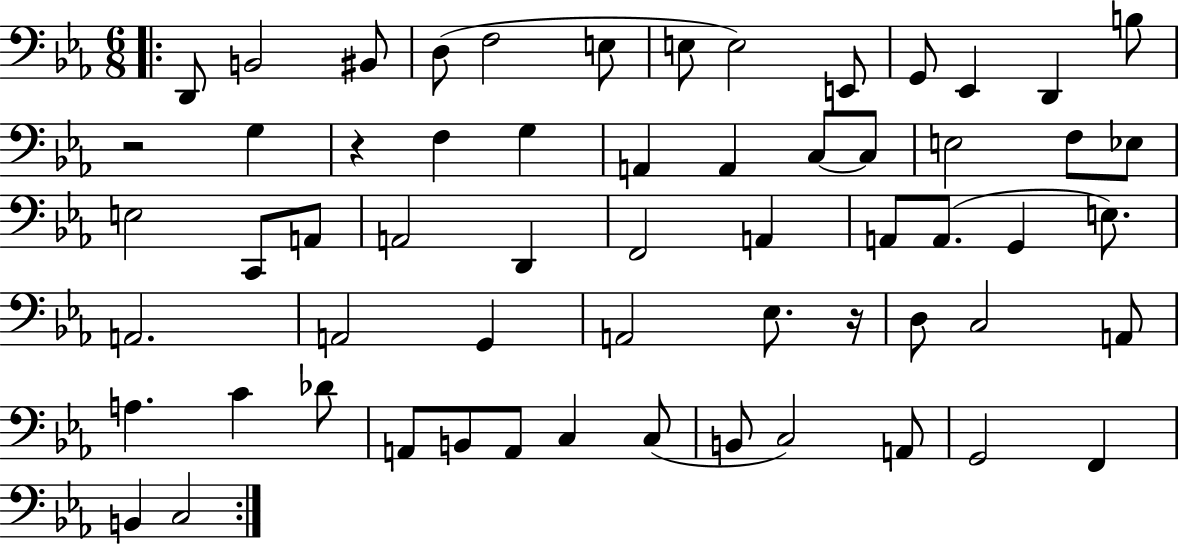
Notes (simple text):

D2/e B2/h B#2/e D3/e F3/h E3/e E3/e E3/h E2/e G2/e Eb2/q D2/q B3/e R/h G3/q R/q F3/q G3/q A2/q A2/q C3/e C3/e E3/h F3/e Eb3/e E3/h C2/e A2/e A2/h D2/q F2/h A2/q A2/e A2/e. G2/q E3/e. A2/h. A2/h G2/q A2/h Eb3/e. R/s D3/e C3/h A2/e A3/q. C4/q Db4/e A2/e B2/e A2/e C3/q C3/e B2/e C3/h A2/e G2/h F2/q B2/q C3/h